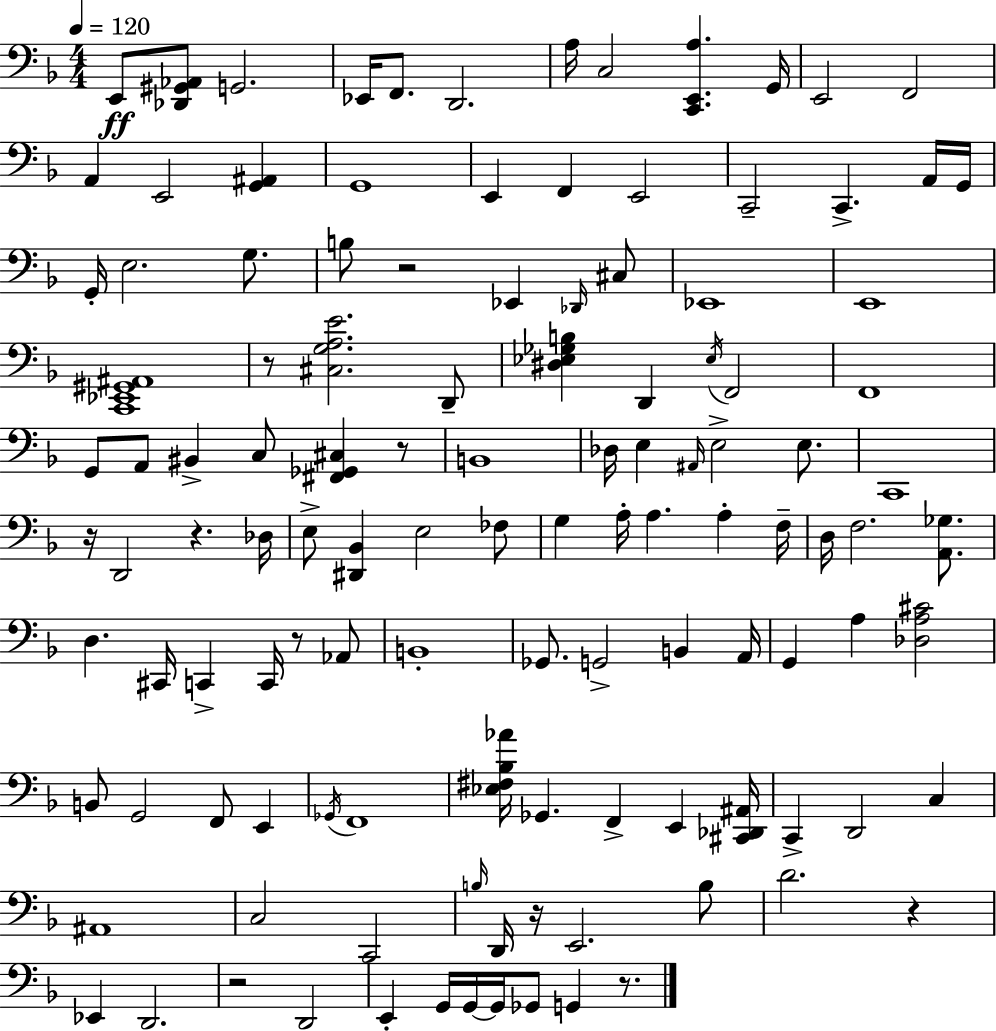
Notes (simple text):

E2/e [Db2,G#2,Ab2]/e G2/h. Eb2/s F2/e. D2/h. A3/s C3/h [C2,E2,A3]/q. G2/s E2/h F2/h A2/q E2/h [G2,A#2]/q G2/w E2/q F2/q E2/h C2/h C2/q. A2/s G2/s G2/s E3/h. G3/e. B3/e R/h Eb2/q {Db2/s} C#3/e Eb2/w E2/w [C2,Eb2,G#2,A#2]/w R/e [C#3,G3,A3,E4]/h. D2/e [D#3,Eb3,Gb3,B3]/q D2/q {Eb3/s} F2/h F2/w G2/e A2/e B#2/q C3/e [F#2,Gb2,C#3]/q R/e B2/w Db3/s E3/q {A#2/s} E3/h E3/e. C2/w R/s D2/h R/q. Db3/s E3/e [D#2,Bb2]/q E3/h Fb3/e G3/q A3/s A3/q. A3/q F3/s D3/s F3/h. [A2,Gb3]/e. D3/q. C#2/s C2/q C2/s R/e Ab2/e B2/w Gb2/e. G2/h B2/q A2/s G2/q A3/q [Db3,A3,C#4]/h B2/e G2/h F2/e E2/q {Gb2/s} F2/w [Eb3,F#3,Bb3,Ab4]/s Gb2/q. F2/q E2/q [C#2,Db2,A#2]/s C2/q D2/h C3/q A#2/w C3/h C2/h {B3/s} D2/s R/s E2/h. B3/e D4/h. R/q Eb2/q D2/h. R/h D2/h E2/q G2/s G2/s G2/s Gb2/e G2/q R/e.